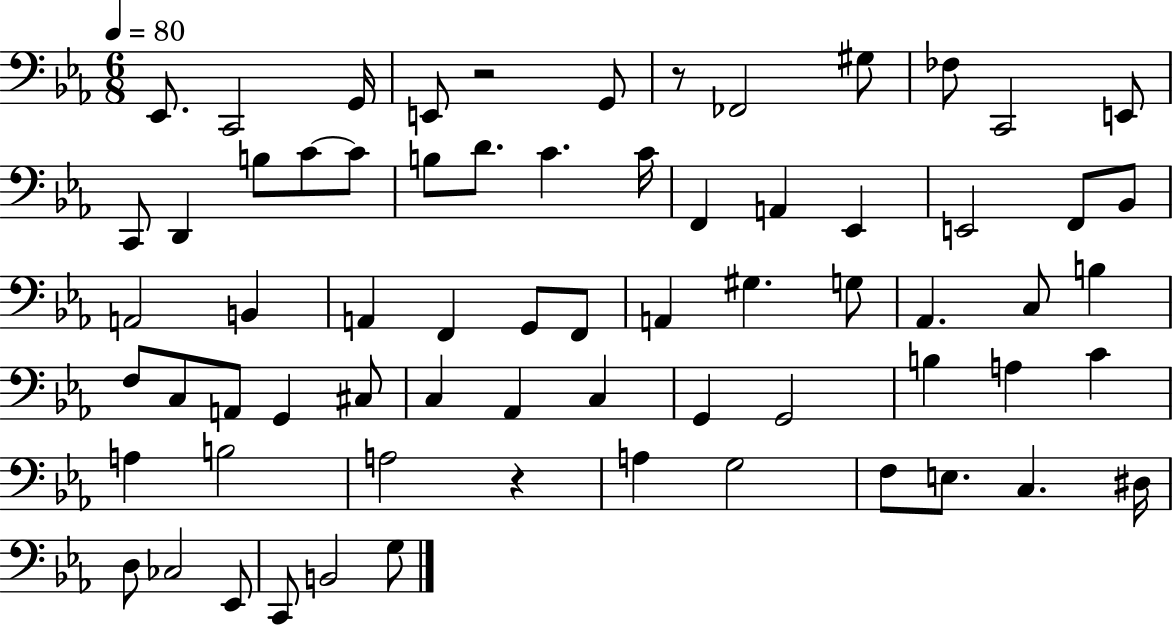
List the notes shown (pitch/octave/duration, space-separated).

Eb2/e. C2/h G2/s E2/e R/h G2/e R/e Fb2/h G#3/e Fb3/e C2/h E2/e C2/e D2/q B3/e C4/e C4/e B3/e D4/e. C4/q. C4/s F2/q A2/q Eb2/q E2/h F2/e Bb2/e A2/h B2/q A2/q F2/q G2/e F2/e A2/q G#3/q. G3/e Ab2/q. C3/e B3/q F3/e C3/e A2/e G2/q C#3/e C3/q Ab2/q C3/q G2/q G2/h B3/q A3/q C4/q A3/q B3/h A3/h R/q A3/q G3/h F3/e E3/e. C3/q. D#3/s D3/e Cb3/h Eb2/e C2/e B2/h G3/e